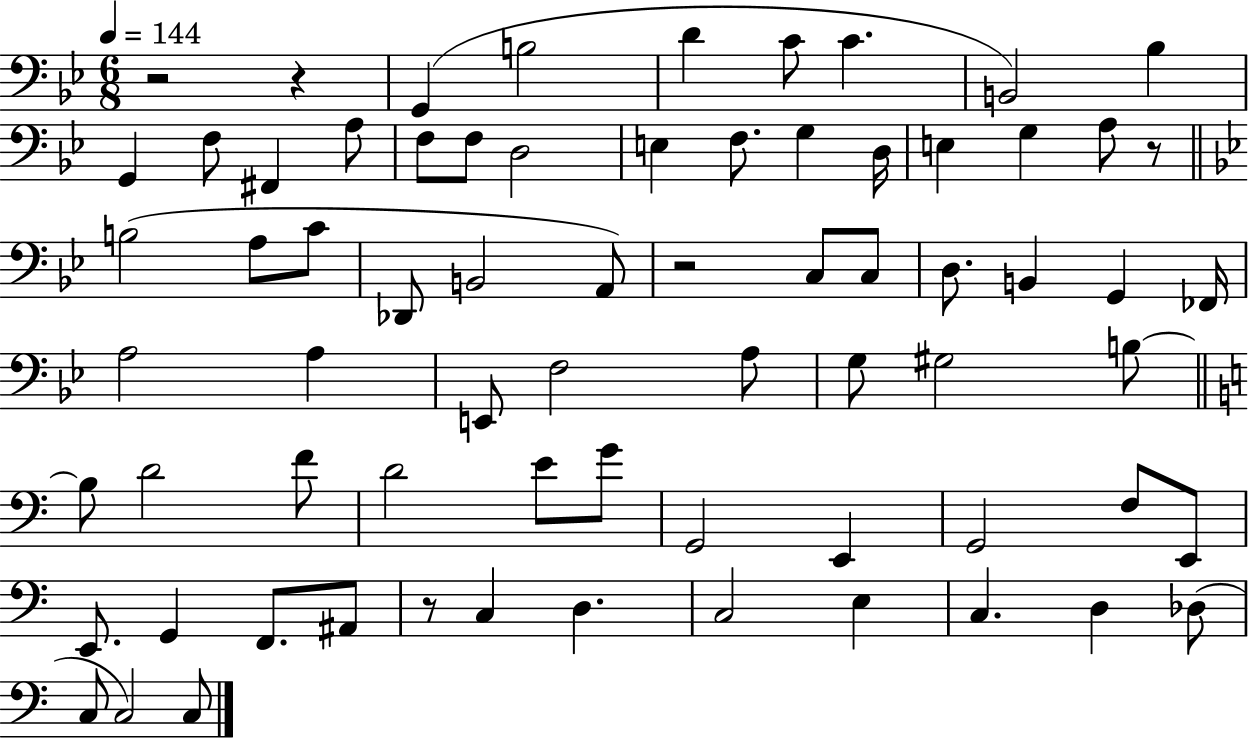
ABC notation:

X:1
T:
M:6/8
L:1/8
Q:1/4=144
K:Bb clef=bass
z4 z2 | (G,,2 =B,4 | D2 C C3 | =B,,4) _B,2 |
G,,2 F, ^F,,2 A, | F, F, D,4 | =E,2 F,3/2 G,2 D,/2 | =E,2 G,2 A, z ||
K:Bb clef=bass
(=B,4 A, C | _D,, =B,,4 A,,) | z4 C, C, | D,3/2 =B,,2 G,,2 _F,,/2 |
A,4 A,2 | =E,, F,4 A, | G, ^G,4 =B,- ||
K:C clef=bass
B, D4 F | D4 E G | G,,4 E,,2 | G,,4 F, E,, |
E,,3/2 G,,2 F,,3/2 ^A,, | z C,2 D,3 | C,4 E,2 | C,3 D,2 (_D, |
C, C,4) C, |]